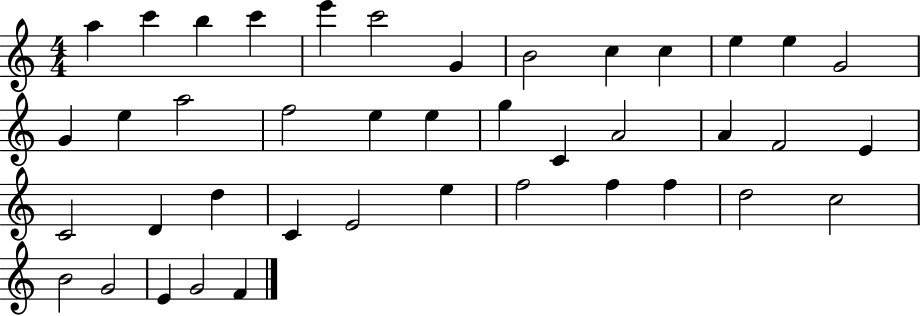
A5/q C6/q B5/q C6/q E6/q C6/h G4/q B4/h C5/q C5/q E5/q E5/q G4/h G4/q E5/q A5/h F5/h E5/q E5/q G5/q C4/q A4/h A4/q F4/h E4/q C4/h D4/q D5/q C4/q E4/h E5/q F5/h F5/q F5/q D5/h C5/h B4/h G4/h E4/q G4/h F4/q